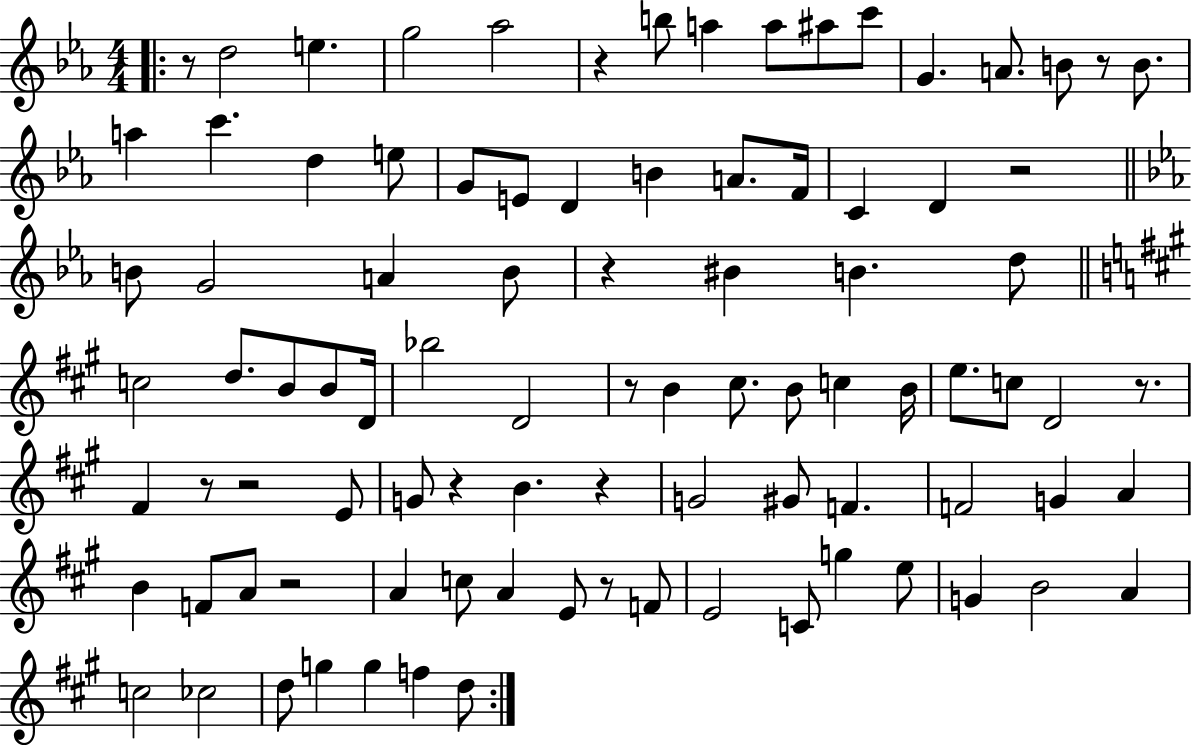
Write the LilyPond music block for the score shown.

{
  \clef treble
  \numericTimeSignature
  \time 4/4
  \key ees \major
  \repeat volta 2 { \bar ".|:" r8 d''2 e''4. | g''2 aes''2 | r4 b''8 a''4 a''8 ais''8 c'''8 | g'4. a'8. b'8 r8 b'8. | \break a''4 c'''4. d''4 e''8 | g'8 e'8 d'4 b'4 a'8. f'16 | c'4 d'4 r2 | \bar "||" \break \key ees \major b'8 g'2 a'4 b'8 | r4 bis'4 b'4. d''8 | \bar "||" \break \key a \major c''2 d''8. b'8 b'8 d'16 | bes''2 d'2 | r8 b'4 cis''8. b'8 c''4 b'16 | e''8. c''8 d'2 r8. | \break fis'4 r8 r2 e'8 | g'8 r4 b'4. r4 | g'2 gis'8 f'4. | f'2 g'4 a'4 | \break b'4 f'8 a'8 r2 | a'4 c''8 a'4 e'8 r8 f'8 | e'2 c'8 g''4 e''8 | g'4 b'2 a'4 | \break c''2 ces''2 | d''8 g''4 g''4 f''4 d''8 | }
}